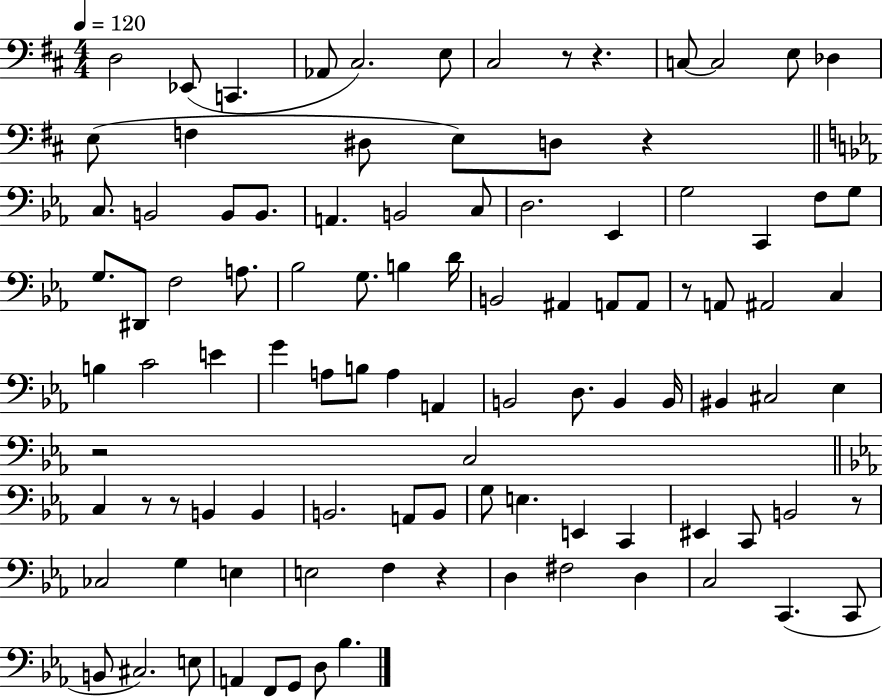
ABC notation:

X:1
T:
M:4/4
L:1/8
Q:1/4=120
K:D clef=bass
D,4 (_E,, =C,,3 | _A,, C,6) E, | C,4 z z3 | =C,- =C,4 E, _D,2 |
(E, =F,2 ^D, E,) =D, z2 ||
K:Eb clef=bass
C,3/2 =B,,4 =B,, =B,,3/2 | =A,,3 =B,,4 C, | D,6 E,,2 | G,4 C,,2 F, G, |
G,3/2 ^D,, F,4 =A,3/2 | B,4 G,3/2 =B,2 D/2 | =B,,4 ^A,,2 =A,, =A,, | z =A,, ^A,,4 C,2 |
=B,2 C4 =E2 | G2 =A, =B, =A,2 =A,,2 | =B,,4 D,3/2 =B,,2 =B,,/2 | ^B,,2 ^C,4 E,2 |
z4 C,4 ||
K:Eb clef=bass
C,2 z z =B,,2 =B,,2 | =B,,6 =A,, =B,, | G, =E,3 =E,,2 C,,2 | ^E,,2 C,, =B,,4 z |
_C,4 G,2 =E,2 | =E,4 F,2 z2 | D,2 ^F,4 D,2 | C,4 (C,,3 C,, |
=B,, ^C,6) =E, | =A,,2 F,, G,, D, B,3 |]